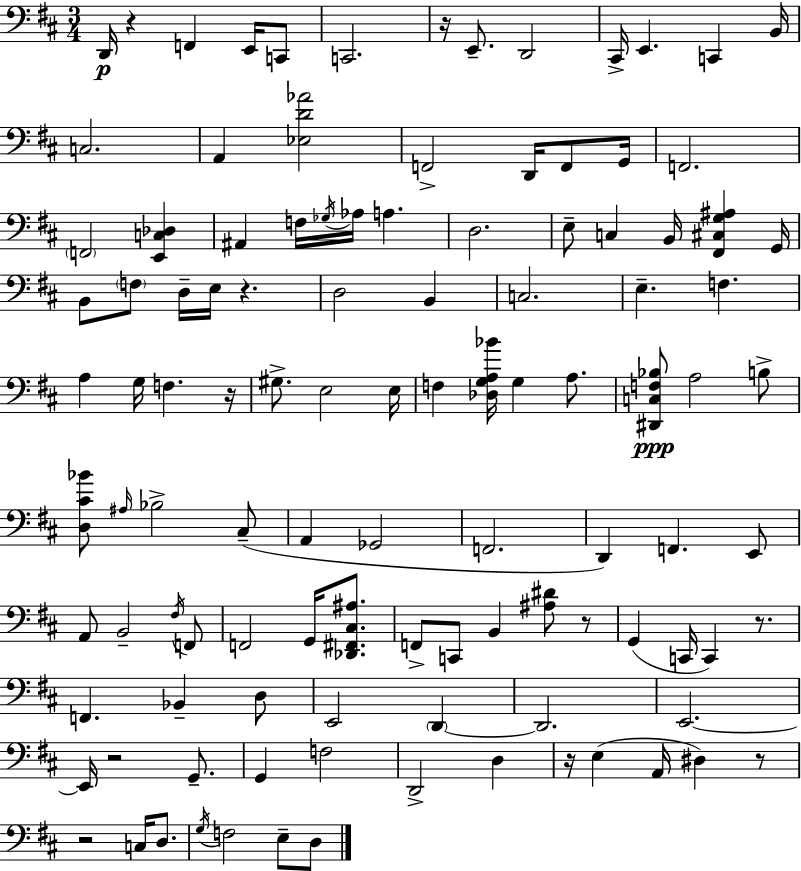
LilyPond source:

{
  \clef bass
  \numericTimeSignature
  \time 3/4
  \key d \major
  d,16\p r4 f,4 e,16 c,8 | c,2. | r16 e,8.-- d,2 | cis,16-> e,4. c,4 b,16 | \break c2. | a,4 <ees d' aes'>2 | f,2-> d,16 f,8 g,16 | f,2. | \break \parenthesize f,2 <e, c des>4 | ais,4 f16 \acciaccatura { ges16 } aes16 a4. | d2. | e8-- c4 b,16 <fis, cis g ais>4 g,16 | \break b,8 \parenthesize f8 d16-- e16 r4. | d2 b,4 | c2. | e4.-- f4. | \break a4 g16 f4. r16 | gis8.-> e2 e16 | f4 <des g a bes'>16 g4 a8. | <dis, c f bes>8\ppp a2 b8-> | \break <d cis' bes'>8 \grace { ais16 } bes2-> cis8--( | a,4 ges,2 | f,2. | d,4) f,4. e,8 | \break a,8 b,2-- \acciaccatura { fis16 } f,8 | f,2 g,16 <des, fis, cis ais>8. | f,8-> c,8 b,4 <ais dis'>8 r8 | g,4( c,16 c,4) r8. | \break f,4. bes,4-- d8 | e,2 \parenthesize d,4~ | d,2. | e,2.~ | \break e,16 r2 g,8.-- | g,4 f2 | d,2-> d4 | r16 e4( a,16 dis4) r8 | \break r2 c16 d8. | \acciaccatura { g16 } f2 e8-- d8 | \bar "|."
}